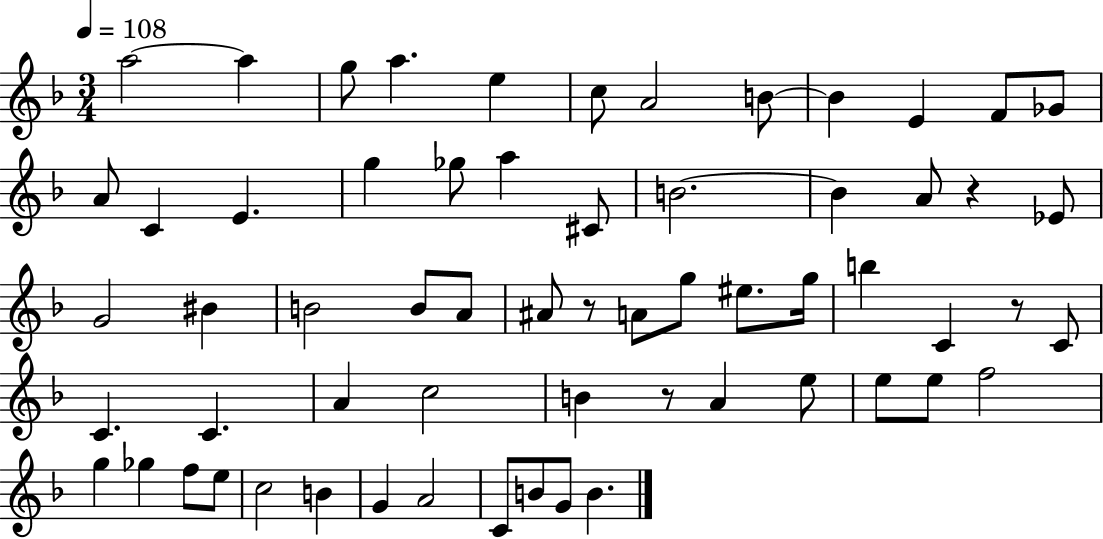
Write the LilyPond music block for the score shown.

{
  \clef treble
  \numericTimeSignature
  \time 3/4
  \key f \major
  \tempo 4 = 108
  a''2~ a''4 | g''8 a''4. e''4 | c''8 a'2 b'8~ | b'4 e'4 f'8 ges'8 | \break a'8 c'4 e'4. | g''4 ges''8 a''4 cis'8 | b'2.~ | b'4 a'8 r4 ees'8 | \break g'2 bis'4 | b'2 b'8 a'8 | ais'8 r8 a'8 g''8 eis''8. g''16 | b''4 c'4 r8 c'8 | \break c'4. c'4. | a'4 c''2 | b'4 r8 a'4 e''8 | e''8 e''8 f''2 | \break g''4 ges''4 f''8 e''8 | c''2 b'4 | g'4 a'2 | c'8 b'8 g'8 b'4. | \break \bar "|."
}